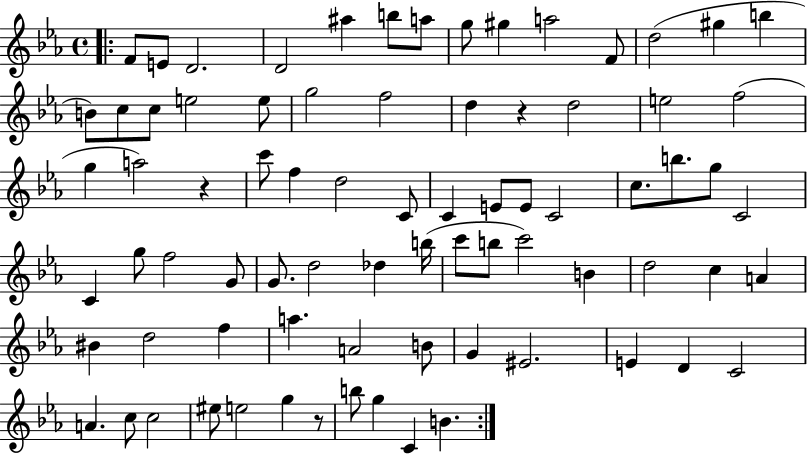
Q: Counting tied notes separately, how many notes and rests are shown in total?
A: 78